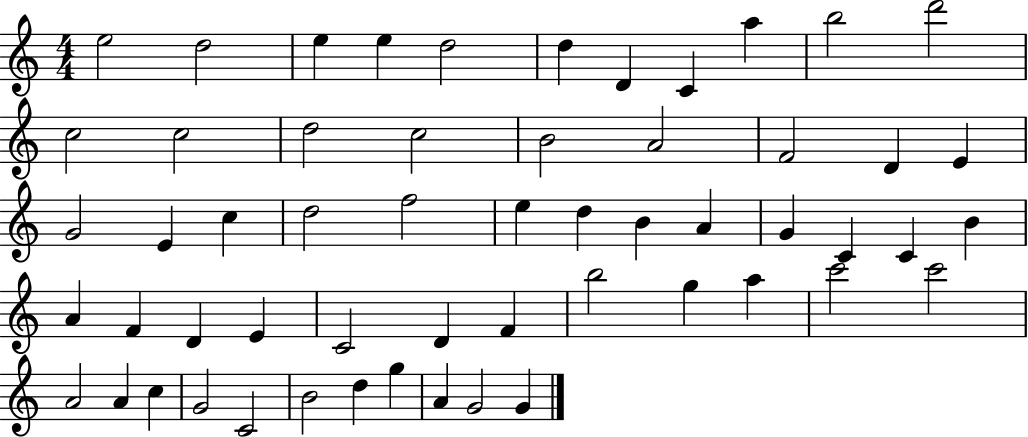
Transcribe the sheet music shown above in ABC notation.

X:1
T:
M:4/4
L:1/8
K:C
e4 d4 | e2 e2 d4 | d2 D2 C2 a2 | b4 d'4 |
c4 c4 | d4 c4 | B4 A4 | F4 D2 E2 |
G4 E2 c2 | d4 f4 | e2 d2 B2 A2 | G2 C2 C2 B2 |
A2 F2 D2 E2 | C4 D2 F2 | b4 g2 a2 | c'4 c'4 |
A4 A2 c2 | G4 C4 | B4 d2 g2 | A2 G4 G2 |]